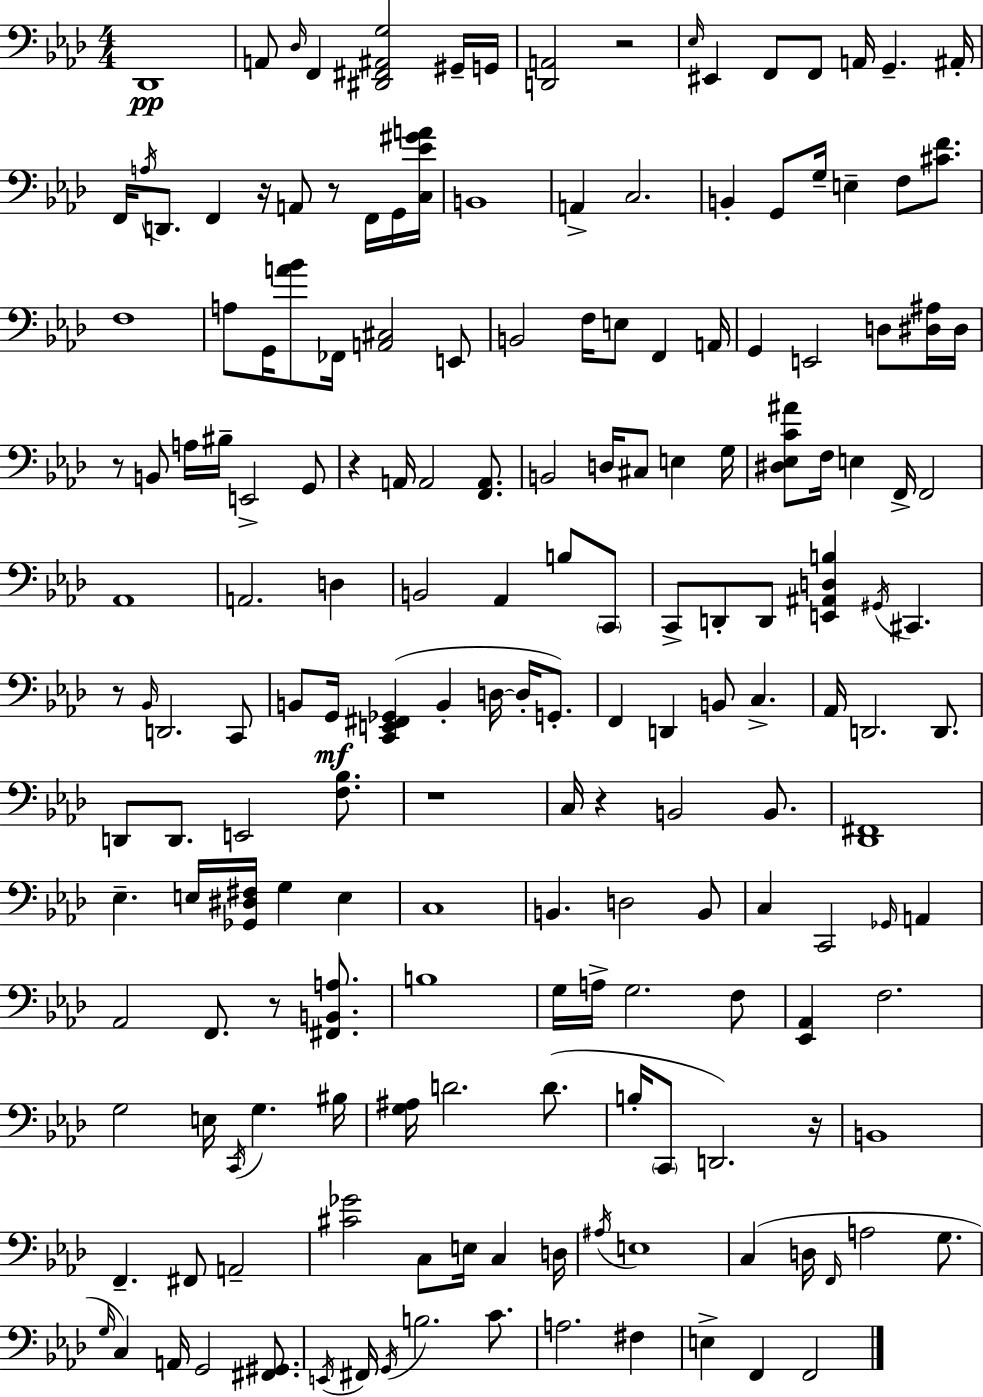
Db2/w A2/e {Db3/s} F2/q [D#2,F#2,A#2,G3]/h G#2/s G2/s [D2,A2]/h R/h {Eb3/s} E#2/q F2/e F2/e A2/s G2/q. A#2/s F2/s {A3/s} D2/e. F2/q R/s A2/e R/e F2/s G2/s [C3,Eb4,G#4,A4]/s B2/w A2/q C3/h. B2/q G2/e G3/s E3/q F3/e [C#4,F4]/e. F3/w A3/e G2/s [A4,Bb4]/e Fb2/s [A2,C#3]/h E2/e B2/h F3/s E3/e F2/q A2/s G2/q E2/h D3/e [D#3,A#3]/s D#3/s R/e B2/e A3/s B#3/s E2/h G2/e R/q A2/s A2/h [F2,A2]/e. B2/h D3/s C#3/e E3/q G3/s [D#3,Eb3,C4,A#4]/e F3/s E3/q F2/s F2/h Ab2/w A2/h. D3/q B2/h Ab2/q B3/e C2/e C2/e D2/e D2/e [E2,A#2,D3,B3]/q {G#2/s} C#2/q. R/e {Bb2/s} D2/h. C2/e B2/e G2/s [C2,E2,F#2,Gb2]/q B2/q D3/s D3/s G2/e. F2/q D2/q B2/e C3/q. Ab2/s D2/h. D2/e. D2/e D2/e. E2/h [F3,Bb3]/e. R/w C3/s R/q B2/h B2/e. [Db2,F#2]/w Eb3/q. E3/s [Gb2,D#3,F#3]/s G3/q E3/q C3/w B2/q. D3/h B2/e C3/q C2/h {Gb2/s} A2/q Ab2/h F2/e. R/e [F#2,B2,A3]/e. B3/w G3/s A3/s G3/h. F3/e [Eb2,Ab2]/q F3/h. G3/h E3/s {C2/s} G3/q. B#3/s [G3,A#3]/s D4/h. D4/e. B3/s C2/e D2/h. R/s B2/w F2/q. F#2/e A2/h [C#4,Gb4]/h C3/e E3/s C3/q D3/s {A#3/s} E3/w C3/q D3/s {F2/s} A3/h G3/e. {G3/s} C3/q A2/s G2/h [F#2,G#2]/e. {E2/s} F#2/s {G2/s} B3/h. C4/e. A3/h. F#3/q E3/q F2/q F2/h